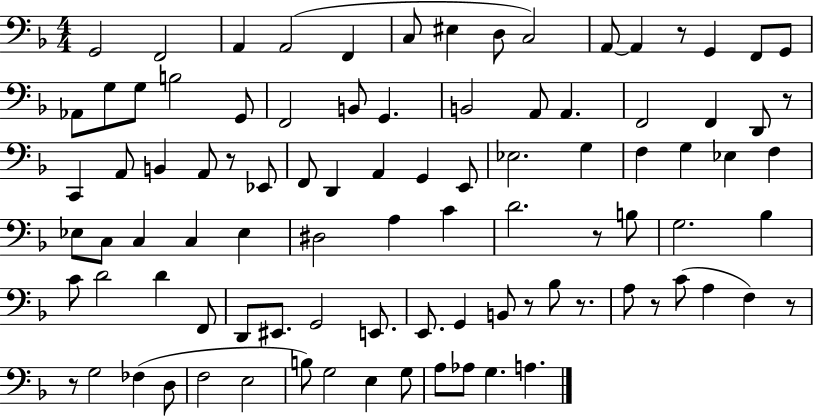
{
  \clef bass
  \numericTimeSignature
  \time 4/4
  \key f \major
  g,2 f,2 | a,4 a,2( f,4 | c8 eis4 d8 c2) | a,8~ a,4 r8 g,4 f,8 g,8 | \break aes,8 g8 g8 b2 g,8 | f,2 b,8 g,4. | b,2 a,8 a,4. | f,2 f,4 d,8 r8 | \break c,4 a,8 b,4 a,8 r8 ees,8 | f,8 d,4 a,4 g,4 e,8 | ees2. g4 | f4 g4 ees4 f4 | \break ees8 c8 c4 c4 ees4 | dis2 a4 c'4 | d'2. r8 b8 | g2. bes4 | \break c'8 d'2 d'4 f,8 | d,8 eis,8. g,2 e,8. | e,8. g,4 b,8 r8 bes8 r8. | a8 r8 c'8( a4 f4) r8 | \break r8 g2 fes4( d8 | f2 e2 | b8) g2 e4 g8 | a8 aes8 g4. a4. | \break \bar "|."
}